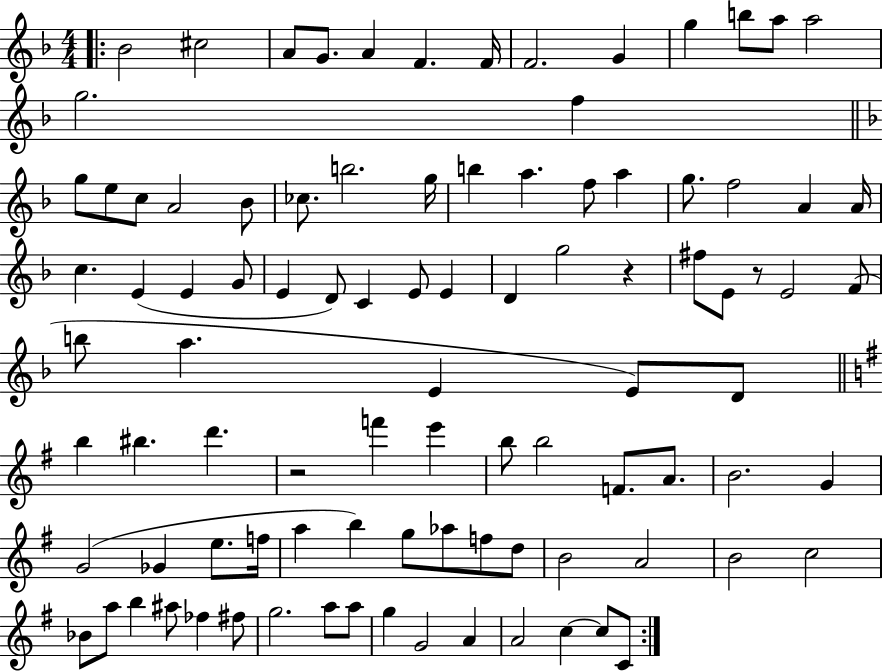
Bb4/h C#5/h A4/e G4/e. A4/q F4/q. F4/s F4/h. G4/q G5/q B5/e A5/e A5/h G5/h. F5/q G5/e E5/e C5/e A4/h Bb4/e Cb5/e. B5/h. G5/s B5/q A5/q. F5/e A5/q G5/e. F5/h A4/q A4/s C5/q. E4/q E4/q G4/e E4/q D4/e C4/q E4/e E4/q D4/q G5/h R/q F#5/e E4/e R/e E4/h F4/e B5/e A5/q. E4/q E4/e D4/e B5/q B#5/q. D6/q. R/h F6/q E6/q B5/e B5/h F4/e. A4/e. B4/h. G4/q G4/h Gb4/q E5/e. F5/s A5/q B5/q G5/e Ab5/e F5/e D5/e B4/h A4/h B4/h C5/h Bb4/e A5/e B5/q A#5/e Fb5/q F#5/e G5/h. A5/e A5/e G5/q G4/h A4/q A4/h C5/q C5/e C4/e